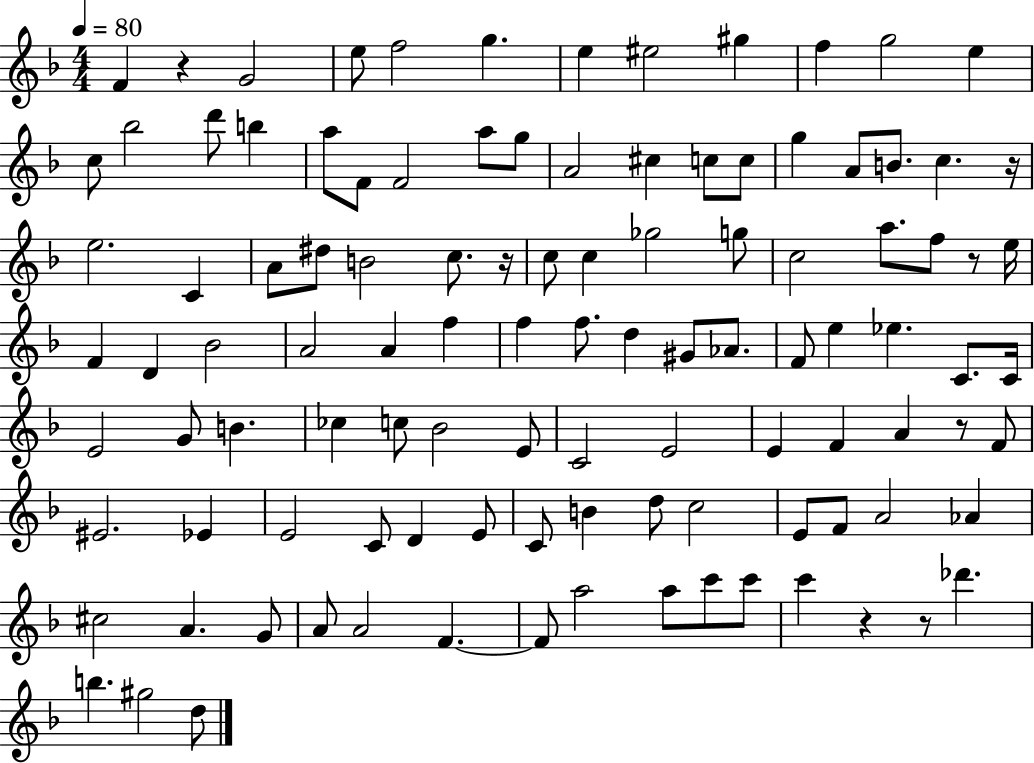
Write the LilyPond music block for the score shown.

{
  \clef treble
  \numericTimeSignature
  \time 4/4
  \key f \major
  \tempo 4 = 80
  f'4 r4 g'2 | e''8 f''2 g''4. | e''4 eis''2 gis''4 | f''4 g''2 e''4 | \break c''8 bes''2 d'''8 b''4 | a''8 f'8 f'2 a''8 g''8 | a'2 cis''4 c''8 c''8 | g''4 a'8 b'8. c''4. r16 | \break e''2. c'4 | a'8 dis''8 b'2 c''8. r16 | c''8 c''4 ges''2 g''8 | c''2 a''8. f''8 r8 e''16 | \break f'4 d'4 bes'2 | a'2 a'4 f''4 | f''4 f''8. d''4 gis'8 aes'8. | f'8 e''4 ees''4. c'8. c'16 | \break e'2 g'8 b'4. | ces''4 c''8 bes'2 e'8 | c'2 e'2 | e'4 f'4 a'4 r8 f'8 | \break eis'2. ees'4 | e'2 c'8 d'4 e'8 | c'8 b'4 d''8 c''2 | e'8 f'8 a'2 aes'4 | \break cis''2 a'4. g'8 | a'8 a'2 f'4.~ | f'8 a''2 a''8 c'''8 c'''8 | c'''4 r4 r8 des'''4. | \break b''4. gis''2 d''8 | \bar "|."
}